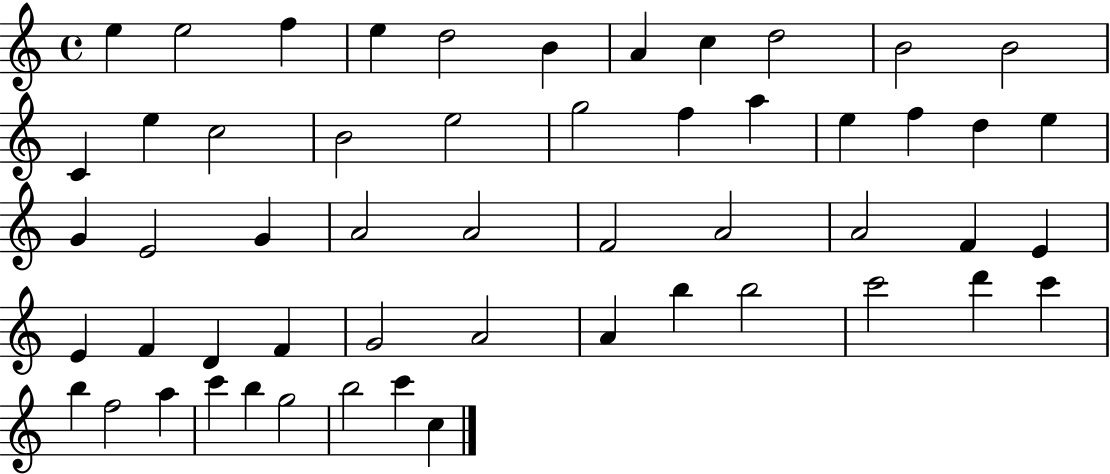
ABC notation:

X:1
T:
M:C
L:1/8
K:C
e2 e4 f2 | e2 d4 B2 | A2 c2 d4 | B4 B4 |
C2 e2 c4 | B4 e4 | g4 f2 a2 | e2 f2 d2 e2 |
G2 E4 G2 | A4 A4 | F4 A4 | A4 F2 E2 |
E2 F2 D2 F2 | G4 A4 | A2 b2 b4 | c'4 d'2 c'2 |
b2 f4 a2 | c'2 b2 g4 | b4 c'2 c2 |]